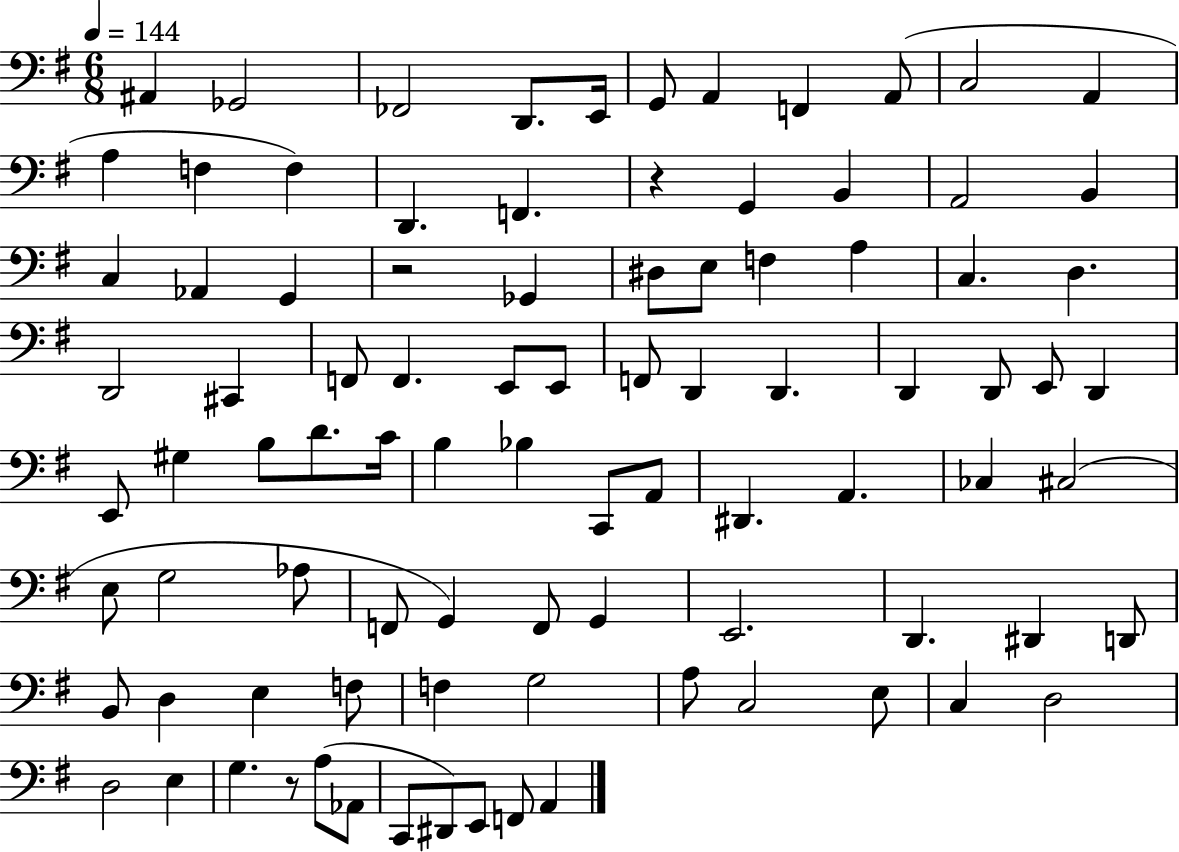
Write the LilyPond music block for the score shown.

{
  \clef bass
  \numericTimeSignature
  \time 6/8
  \key g \major
  \tempo 4 = 144
  ais,4 ges,2 | fes,2 d,8. e,16 | g,8 a,4 f,4 a,8( | c2 a,4 | \break a4 f4 f4) | d,4. f,4. | r4 g,4 b,4 | a,2 b,4 | \break c4 aes,4 g,4 | r2 ges,4 | dis8 e8 f4 a4 | c4. d4. | \break d,2 cis,4 | f,8 f,4. e,8 e,8 | f,8 d,4 d,4. | d,4 d,8 e,8 d,4 | \break e,8 gis4 b8 d'8. c'16 | b4 bes4 c,8 a,8 | dis,4. a,4. | ces4 cis2( | \break e8 g2 aes8 | f,8 g,4) f,8 g,4 | e,2. | d,4. dis,4 d,8 | \break b,8 d4 e4 f8 | f4 g2 | a8 c2 e8 | c4 d2 | \break d2 e4 | g4. r8 a8( aes,8 | c,8 dis,8) e,8 f,8 a,4 | \bar "|."
}